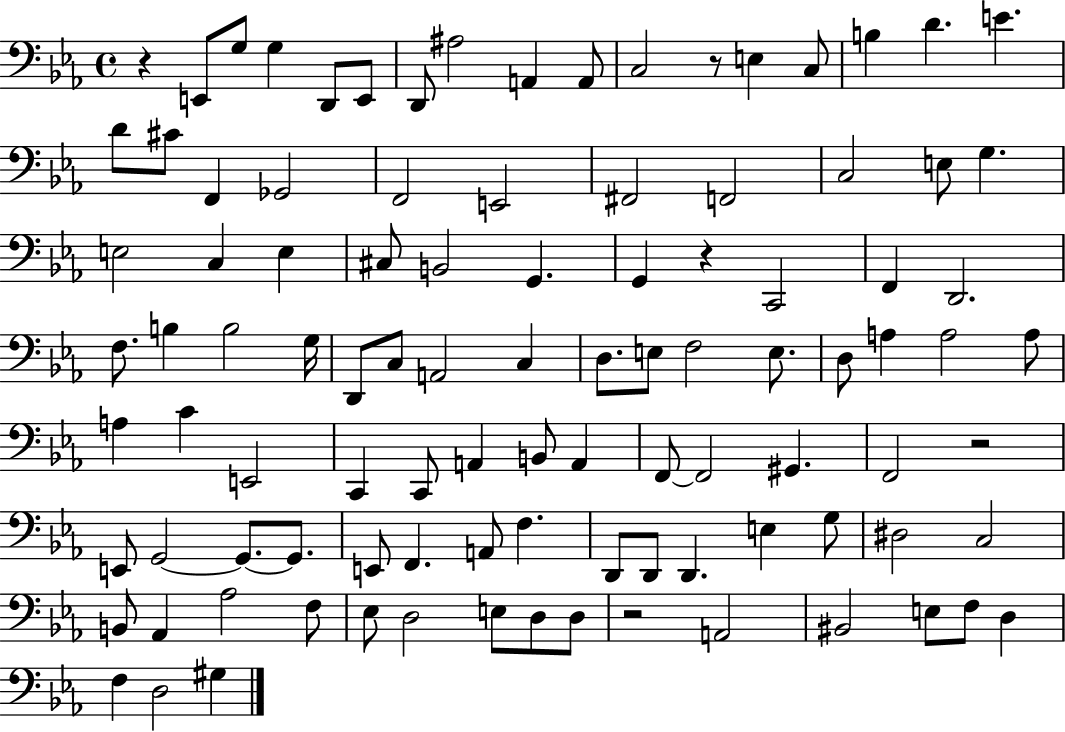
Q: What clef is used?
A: bass